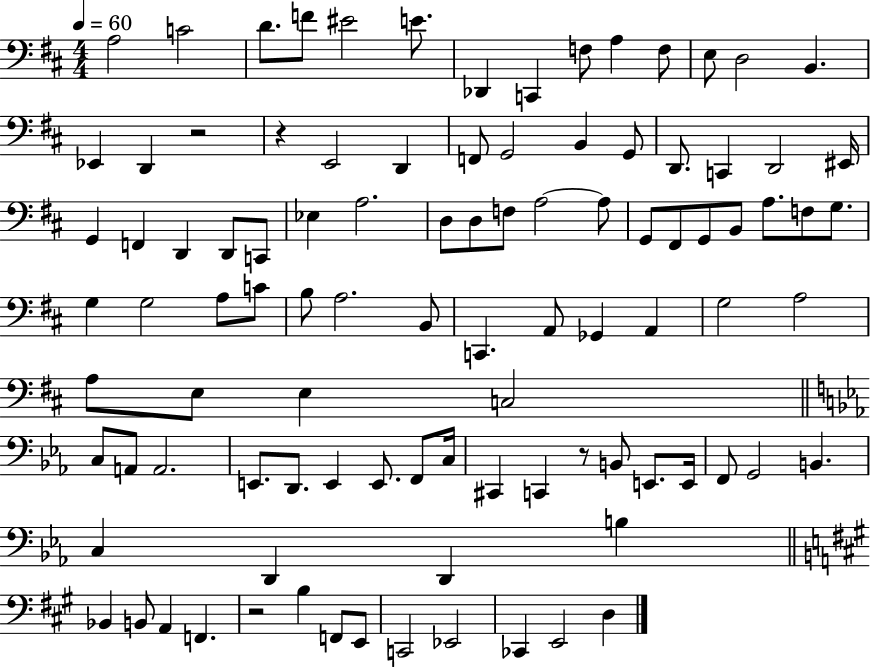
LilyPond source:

{
  \clef bass
  \numericTimeSignature
  \time 4/4
  \key d \major
  \tempo 4 = 60
  a2 c'2 | d'8. f'8 eis'2 e'8. | des,4 c,4 f8 a4 f8 | e8 d2 b,4. | \break ees,4 d,4 r2 | r4 e,2 d,4 | f,8 g,2 b,4 g,8 | d,8. c,4 d,2 eis,16 | \break g,4 f,4 d,4 d,8 c,8 | ees4 a2. | d8 d8 f8 a2~ a8 | g,8 fis,8 g,8 b,8 a8. f8 g8. | \break g4 g2 a8 c'8 | b8 a2. b,8 | c,4. a,8 ges,4 a,4 | g2 a2 | \break a8 e8 e4 c2 | \bar "||" \break \key ees \major c8 a,8 a,2. | e,8. d,8. e,4 e,8. f,8 c16 | cis,4 c,4 r8 b,8 e,8. e,16 | f,8 g,2 b,4. | \break c4 d,4 d,4 b4 | \bar "||" \break \key a \major bes,4 b,8 a,4 f,4. | r2 b4 f,8 e,8 | c,2 ees,2 | ces,4 e,2 d4 | \break \bar "|."
}